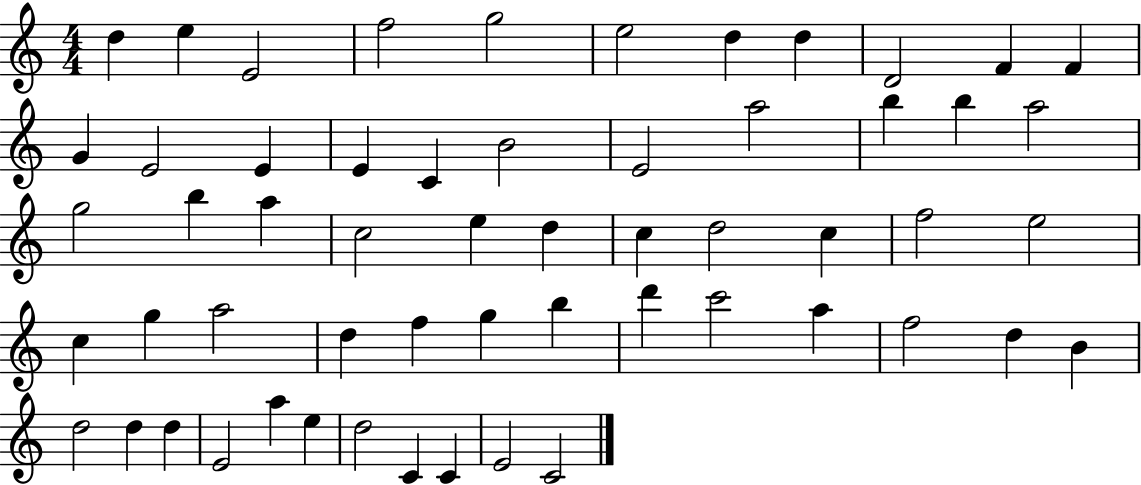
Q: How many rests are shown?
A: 0